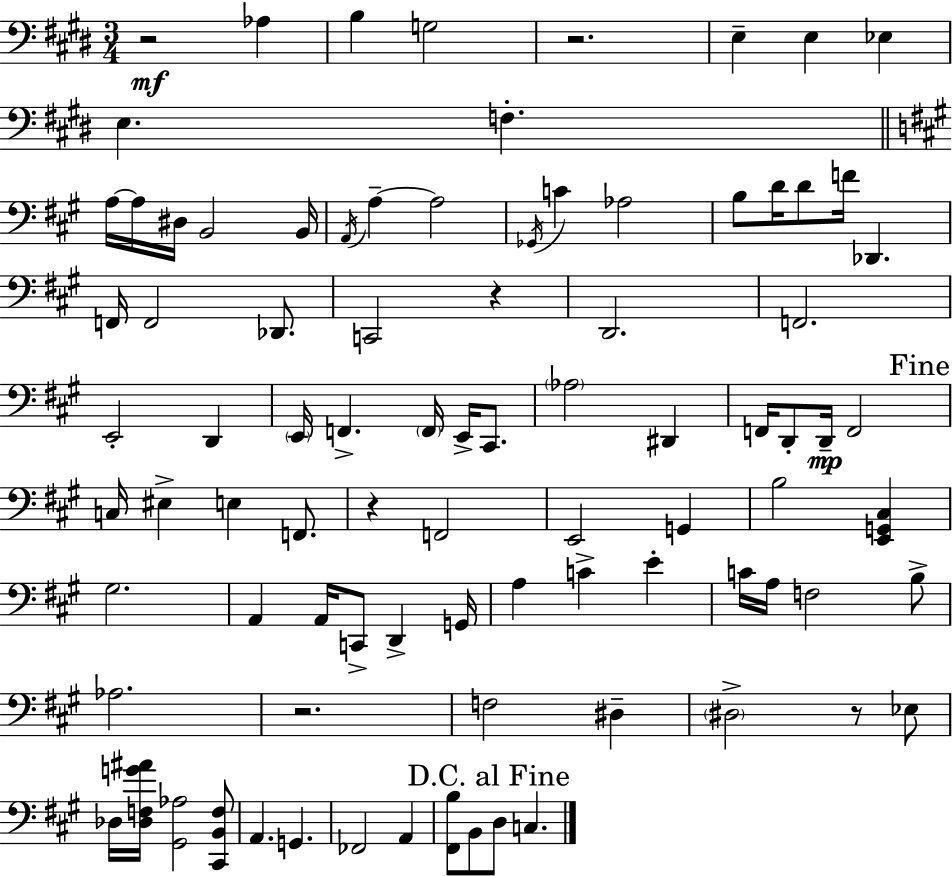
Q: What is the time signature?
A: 3/4